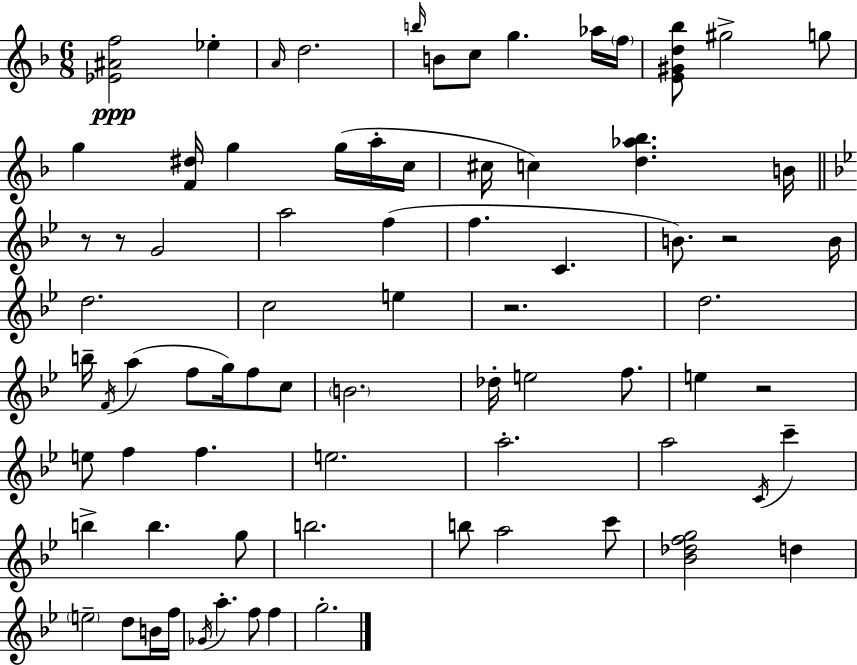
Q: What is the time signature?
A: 6/8